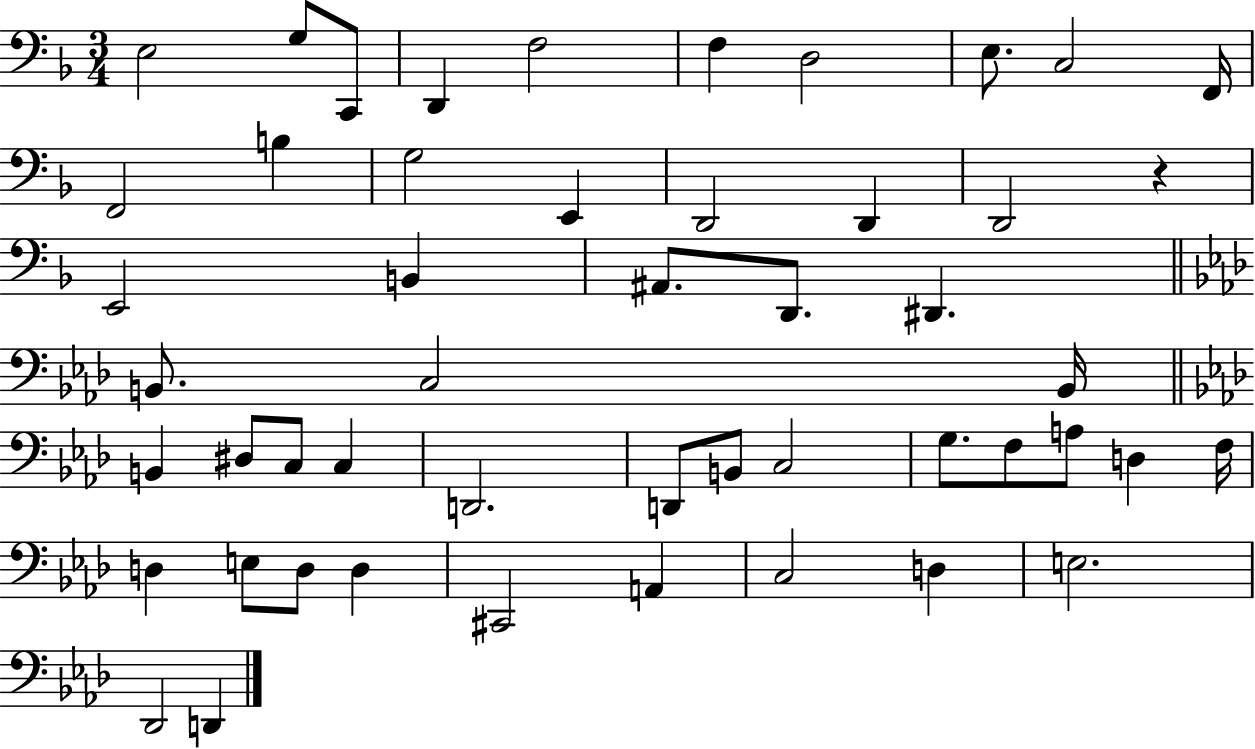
X:1
T:
M:3/4
L:1/8
K:F clef=bass
E,4 G, C,, | D,,2 F,4 | F,2 D,4 | E,3/2 C,4 F,,/2 |
F,,4 =B,2 | G,4 E,,2 | D,,4 D,,2 | D,,4 z2 |
E,,4 =B,,2 | ^A,,3/2 D,,3/2 ^D,,3 ||
K:Ab clef=bass
=B,,3/2 C,4 =B,,/2 ||
K:Fm clef=bass
=B,,2 ^D, C, C,2 | =D,,6 | =D,, =B,, C,4 | G,3/2 F, =A, =D,2 F,/2 |
=D,2 =E, =D, =D,2 | ^C,,4 =A,,2 | C,4 =D,2 | =E,6 |
D,,4 =D,,2 |]